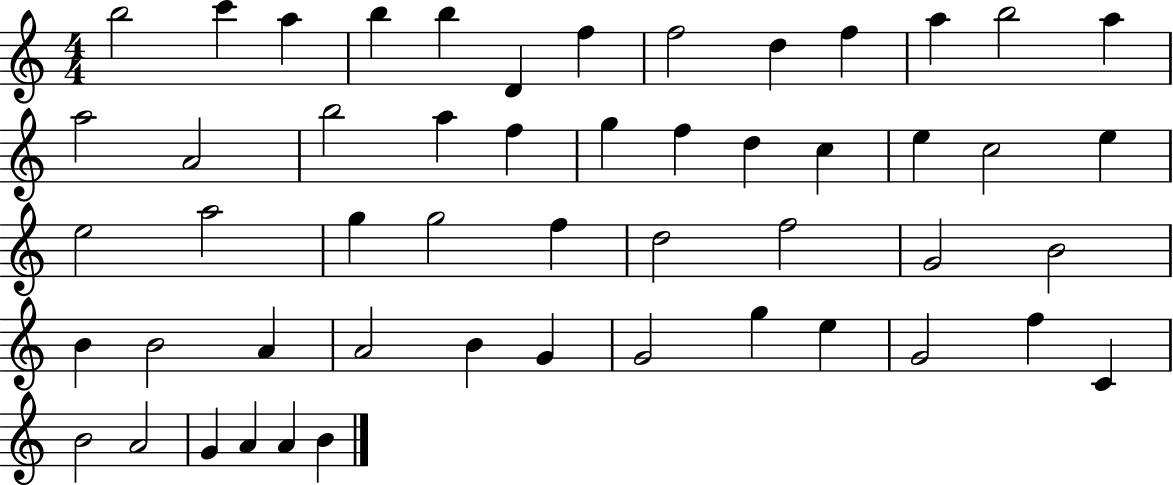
B5/h C6/q A5/q B5/q B5/q D4/q F5/q F5/h D5/q F5/q A5/q B5/h A5/q A5/h A4/h B5/h A5/q F5/q G5/q F5/q D5/q C5/q E5/q C5/h E5/q E5/h A5/h G5/q G5/h F5/q D5/h F5/h G4/h B4/h B4/q B4/h A4/q A4/h B4/q G4/q G4/h G5/q E5/q G4/h F5/q C4/q B4/h A4/h G4/q A4/q A4/q B4/q